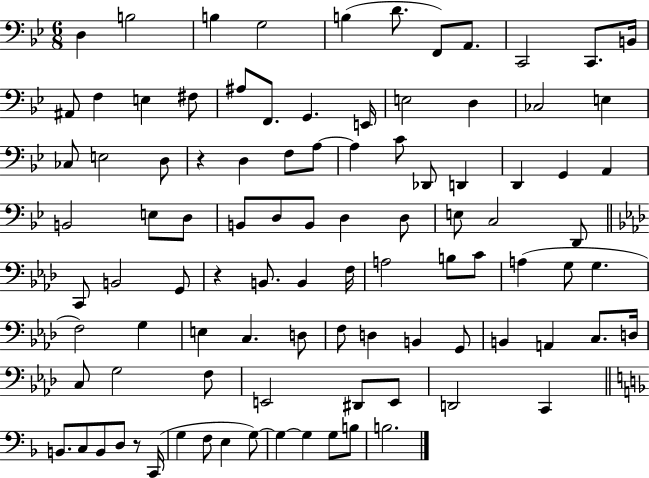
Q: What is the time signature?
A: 6/8